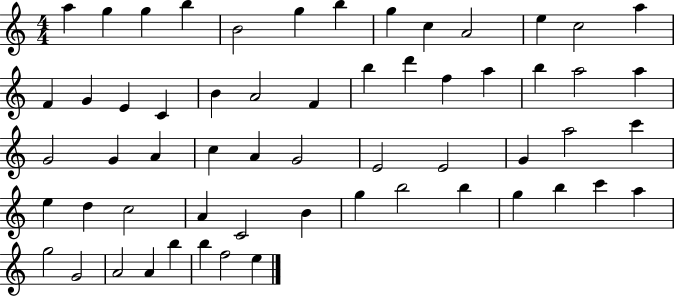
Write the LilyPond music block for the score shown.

{
  \clef treble
  \numericTimeSignature
  \time 4/4
  \key c \major
  a''4 g''4 g''4 b''4 | b'2 g''4 b''4 | g''4 c''4 a'2 | e''4 c''2 a''4 | \break f'4 g'4 e'4 c'4 | b'4 a'2 f'4 | b''4 d'''4 f''4 a''4 | b''4 a''2 a''4 | \break g'2 g'4 a'4 | c''4 a'4 g'2 | e'2 e'2 | g'4 a''2 c'''4 | \break e''4 d''4 c''2 | a'4 c'2 b'4 | g''4 b''2 b''4 | g''4 b''4 c'''4 a''4 | \break g''2 g'2 | a'2 a'4 b''4 | b''4 f''2 e''4 | \bar "|."
}